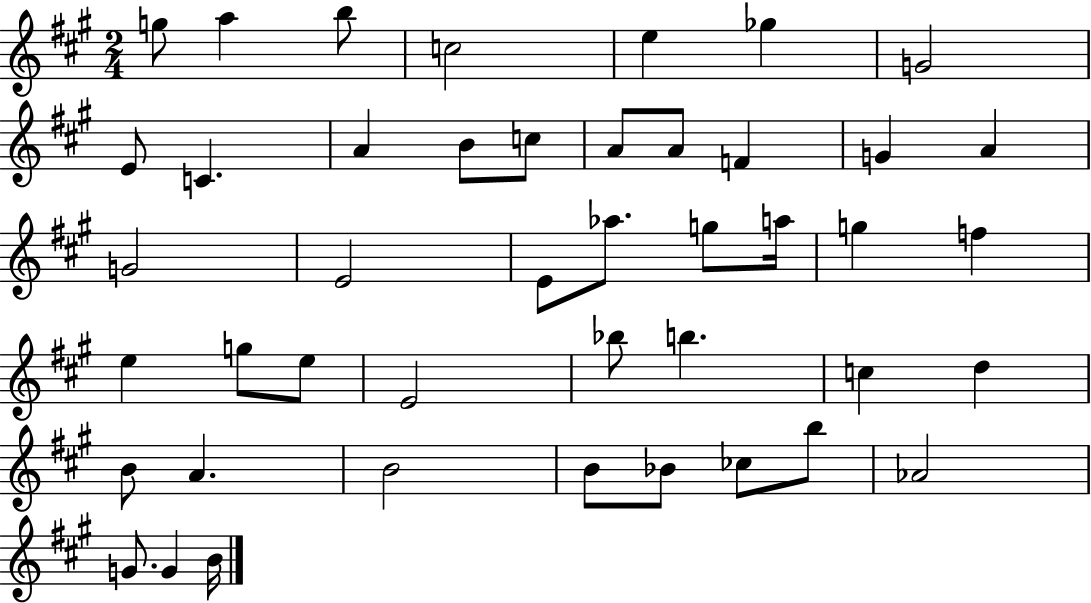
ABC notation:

X:1
T:
M:2/4
L:1/8
K:A
=g a2 b | =c4 | e2 _g2 | =G4 |
E =C3 | A2 B =c | A A =F2 | =G2 A2 |
=G4 | E4 | E _a3/2 =g =a/2 | =g2 =f2 |
e2 =g e | E4 | _b =b3 | =c2 d2 |
B A3 | B4 | B _B _c =b | _A4 |
=G3/2 =G2 B/2 |]